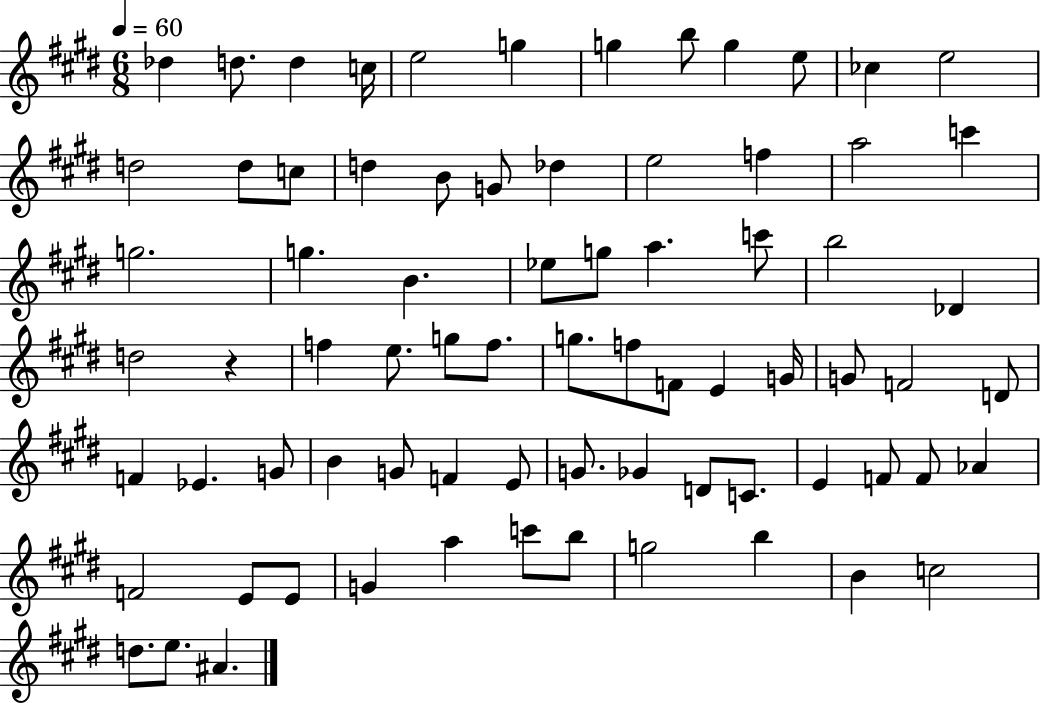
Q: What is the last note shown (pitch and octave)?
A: A#4